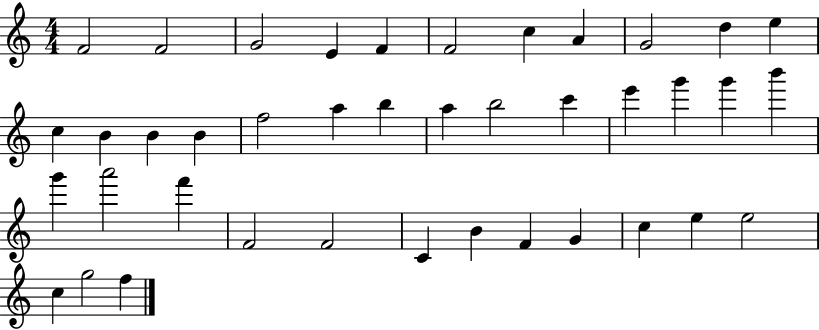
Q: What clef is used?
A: treble